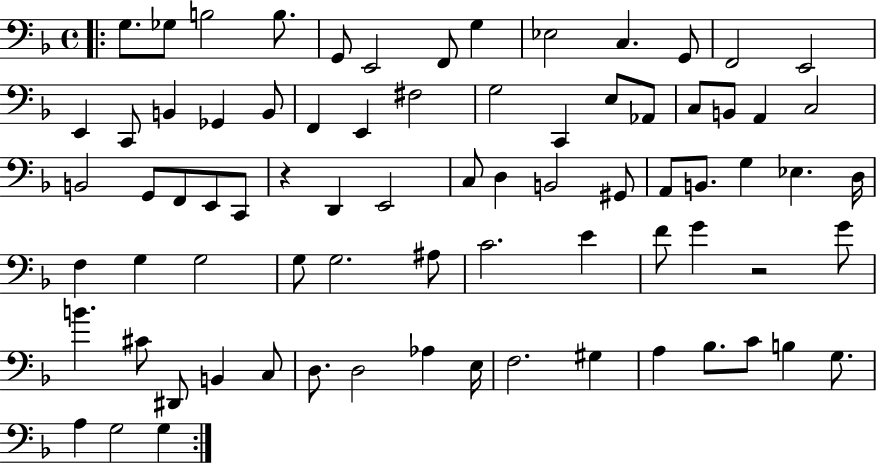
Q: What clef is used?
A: bass